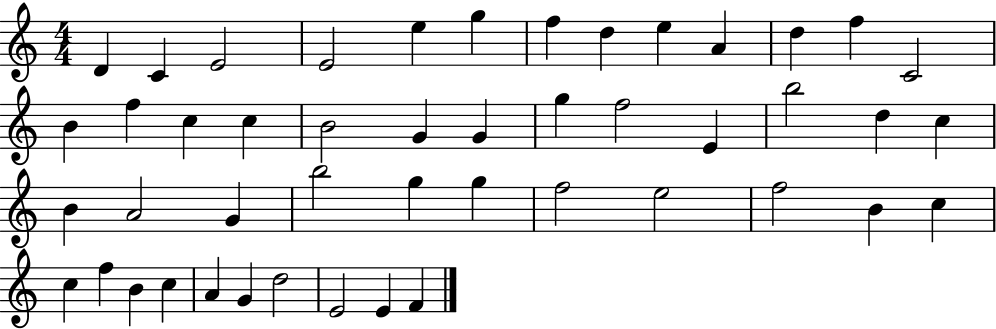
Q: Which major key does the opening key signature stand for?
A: C major